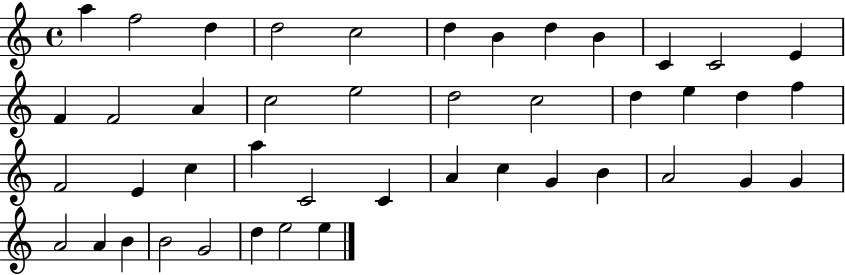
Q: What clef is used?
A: treble